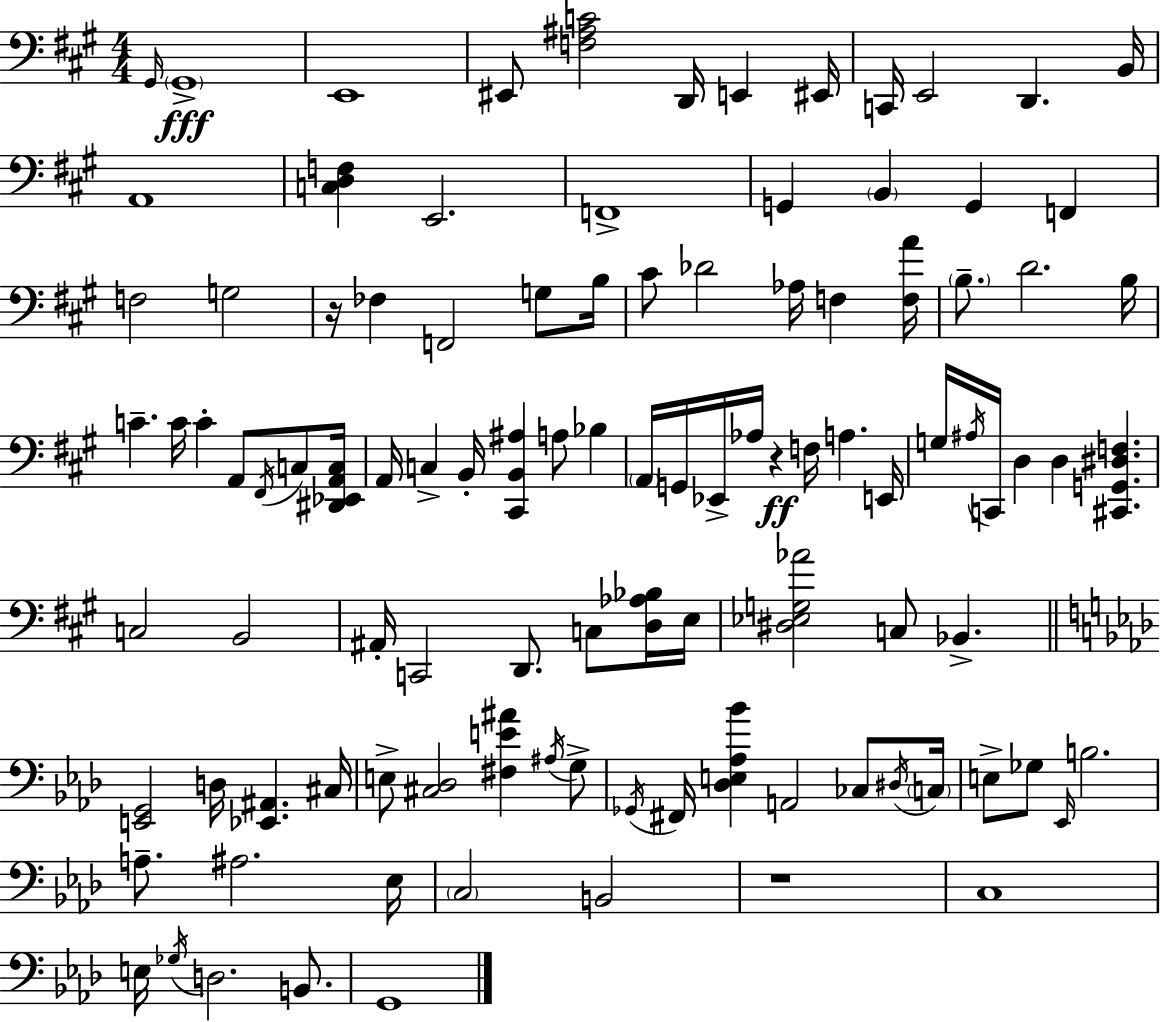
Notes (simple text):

{G#2/s} G#2/w E2/w E#2/e [F3,A#3,C4]/h D2/s E2/q E#2/s C2/s E2/h D2/q. B2/s A2/w [C3,D3,F3]/q E2/h. F2/w G2/q B2/q G2/q F2/q F3/h G3/h R/s Fb3/q F2/h G3/e B3/s C#4/e Db4/h Ab3/s F3/q [F3,A4]/s B3/e. D4/h. B3/s C4/q. C4/s C4/q A2/e {F#2/s} C3/e [D#2,Eb2,A2,C3]/s A2/s C3/q B2/s [C#2,B2,A#3]/q A3/e Bb3/q A2/s G2/s Eb2/s Ab3/s R/q F3/s A3/q. E2/s G3/s {A#3/s} C2/s D3/q D3/q [C#2,G2,D#3,F3]/q. C3/h B2/h A#2/s C2/h D2/e. C3/e [D3,Ab3,Bb3]/s E3/s [D#3,Eb3,G3,Ab4]/h C3/e Bb2/q. [E2,G2]/h D3/s [Eb2,A#2]/q. C#3/s E3/e [C#3,Db3]/h [F#3,E4,A#4]/q {A#3/s} G3/e {Gb2/s} F#2/s [Db3,E3,Ab3,Bb4]/q A2/h Cb3/e {D#3/s} C3/s E3/e Gb3/e {Eb2/s} B3/h. A3/e. A#3/h. Eb3/s C3/h B2/h R/w C3/w E3/s {Gb3/s} D3/h. B2/e. G2/w